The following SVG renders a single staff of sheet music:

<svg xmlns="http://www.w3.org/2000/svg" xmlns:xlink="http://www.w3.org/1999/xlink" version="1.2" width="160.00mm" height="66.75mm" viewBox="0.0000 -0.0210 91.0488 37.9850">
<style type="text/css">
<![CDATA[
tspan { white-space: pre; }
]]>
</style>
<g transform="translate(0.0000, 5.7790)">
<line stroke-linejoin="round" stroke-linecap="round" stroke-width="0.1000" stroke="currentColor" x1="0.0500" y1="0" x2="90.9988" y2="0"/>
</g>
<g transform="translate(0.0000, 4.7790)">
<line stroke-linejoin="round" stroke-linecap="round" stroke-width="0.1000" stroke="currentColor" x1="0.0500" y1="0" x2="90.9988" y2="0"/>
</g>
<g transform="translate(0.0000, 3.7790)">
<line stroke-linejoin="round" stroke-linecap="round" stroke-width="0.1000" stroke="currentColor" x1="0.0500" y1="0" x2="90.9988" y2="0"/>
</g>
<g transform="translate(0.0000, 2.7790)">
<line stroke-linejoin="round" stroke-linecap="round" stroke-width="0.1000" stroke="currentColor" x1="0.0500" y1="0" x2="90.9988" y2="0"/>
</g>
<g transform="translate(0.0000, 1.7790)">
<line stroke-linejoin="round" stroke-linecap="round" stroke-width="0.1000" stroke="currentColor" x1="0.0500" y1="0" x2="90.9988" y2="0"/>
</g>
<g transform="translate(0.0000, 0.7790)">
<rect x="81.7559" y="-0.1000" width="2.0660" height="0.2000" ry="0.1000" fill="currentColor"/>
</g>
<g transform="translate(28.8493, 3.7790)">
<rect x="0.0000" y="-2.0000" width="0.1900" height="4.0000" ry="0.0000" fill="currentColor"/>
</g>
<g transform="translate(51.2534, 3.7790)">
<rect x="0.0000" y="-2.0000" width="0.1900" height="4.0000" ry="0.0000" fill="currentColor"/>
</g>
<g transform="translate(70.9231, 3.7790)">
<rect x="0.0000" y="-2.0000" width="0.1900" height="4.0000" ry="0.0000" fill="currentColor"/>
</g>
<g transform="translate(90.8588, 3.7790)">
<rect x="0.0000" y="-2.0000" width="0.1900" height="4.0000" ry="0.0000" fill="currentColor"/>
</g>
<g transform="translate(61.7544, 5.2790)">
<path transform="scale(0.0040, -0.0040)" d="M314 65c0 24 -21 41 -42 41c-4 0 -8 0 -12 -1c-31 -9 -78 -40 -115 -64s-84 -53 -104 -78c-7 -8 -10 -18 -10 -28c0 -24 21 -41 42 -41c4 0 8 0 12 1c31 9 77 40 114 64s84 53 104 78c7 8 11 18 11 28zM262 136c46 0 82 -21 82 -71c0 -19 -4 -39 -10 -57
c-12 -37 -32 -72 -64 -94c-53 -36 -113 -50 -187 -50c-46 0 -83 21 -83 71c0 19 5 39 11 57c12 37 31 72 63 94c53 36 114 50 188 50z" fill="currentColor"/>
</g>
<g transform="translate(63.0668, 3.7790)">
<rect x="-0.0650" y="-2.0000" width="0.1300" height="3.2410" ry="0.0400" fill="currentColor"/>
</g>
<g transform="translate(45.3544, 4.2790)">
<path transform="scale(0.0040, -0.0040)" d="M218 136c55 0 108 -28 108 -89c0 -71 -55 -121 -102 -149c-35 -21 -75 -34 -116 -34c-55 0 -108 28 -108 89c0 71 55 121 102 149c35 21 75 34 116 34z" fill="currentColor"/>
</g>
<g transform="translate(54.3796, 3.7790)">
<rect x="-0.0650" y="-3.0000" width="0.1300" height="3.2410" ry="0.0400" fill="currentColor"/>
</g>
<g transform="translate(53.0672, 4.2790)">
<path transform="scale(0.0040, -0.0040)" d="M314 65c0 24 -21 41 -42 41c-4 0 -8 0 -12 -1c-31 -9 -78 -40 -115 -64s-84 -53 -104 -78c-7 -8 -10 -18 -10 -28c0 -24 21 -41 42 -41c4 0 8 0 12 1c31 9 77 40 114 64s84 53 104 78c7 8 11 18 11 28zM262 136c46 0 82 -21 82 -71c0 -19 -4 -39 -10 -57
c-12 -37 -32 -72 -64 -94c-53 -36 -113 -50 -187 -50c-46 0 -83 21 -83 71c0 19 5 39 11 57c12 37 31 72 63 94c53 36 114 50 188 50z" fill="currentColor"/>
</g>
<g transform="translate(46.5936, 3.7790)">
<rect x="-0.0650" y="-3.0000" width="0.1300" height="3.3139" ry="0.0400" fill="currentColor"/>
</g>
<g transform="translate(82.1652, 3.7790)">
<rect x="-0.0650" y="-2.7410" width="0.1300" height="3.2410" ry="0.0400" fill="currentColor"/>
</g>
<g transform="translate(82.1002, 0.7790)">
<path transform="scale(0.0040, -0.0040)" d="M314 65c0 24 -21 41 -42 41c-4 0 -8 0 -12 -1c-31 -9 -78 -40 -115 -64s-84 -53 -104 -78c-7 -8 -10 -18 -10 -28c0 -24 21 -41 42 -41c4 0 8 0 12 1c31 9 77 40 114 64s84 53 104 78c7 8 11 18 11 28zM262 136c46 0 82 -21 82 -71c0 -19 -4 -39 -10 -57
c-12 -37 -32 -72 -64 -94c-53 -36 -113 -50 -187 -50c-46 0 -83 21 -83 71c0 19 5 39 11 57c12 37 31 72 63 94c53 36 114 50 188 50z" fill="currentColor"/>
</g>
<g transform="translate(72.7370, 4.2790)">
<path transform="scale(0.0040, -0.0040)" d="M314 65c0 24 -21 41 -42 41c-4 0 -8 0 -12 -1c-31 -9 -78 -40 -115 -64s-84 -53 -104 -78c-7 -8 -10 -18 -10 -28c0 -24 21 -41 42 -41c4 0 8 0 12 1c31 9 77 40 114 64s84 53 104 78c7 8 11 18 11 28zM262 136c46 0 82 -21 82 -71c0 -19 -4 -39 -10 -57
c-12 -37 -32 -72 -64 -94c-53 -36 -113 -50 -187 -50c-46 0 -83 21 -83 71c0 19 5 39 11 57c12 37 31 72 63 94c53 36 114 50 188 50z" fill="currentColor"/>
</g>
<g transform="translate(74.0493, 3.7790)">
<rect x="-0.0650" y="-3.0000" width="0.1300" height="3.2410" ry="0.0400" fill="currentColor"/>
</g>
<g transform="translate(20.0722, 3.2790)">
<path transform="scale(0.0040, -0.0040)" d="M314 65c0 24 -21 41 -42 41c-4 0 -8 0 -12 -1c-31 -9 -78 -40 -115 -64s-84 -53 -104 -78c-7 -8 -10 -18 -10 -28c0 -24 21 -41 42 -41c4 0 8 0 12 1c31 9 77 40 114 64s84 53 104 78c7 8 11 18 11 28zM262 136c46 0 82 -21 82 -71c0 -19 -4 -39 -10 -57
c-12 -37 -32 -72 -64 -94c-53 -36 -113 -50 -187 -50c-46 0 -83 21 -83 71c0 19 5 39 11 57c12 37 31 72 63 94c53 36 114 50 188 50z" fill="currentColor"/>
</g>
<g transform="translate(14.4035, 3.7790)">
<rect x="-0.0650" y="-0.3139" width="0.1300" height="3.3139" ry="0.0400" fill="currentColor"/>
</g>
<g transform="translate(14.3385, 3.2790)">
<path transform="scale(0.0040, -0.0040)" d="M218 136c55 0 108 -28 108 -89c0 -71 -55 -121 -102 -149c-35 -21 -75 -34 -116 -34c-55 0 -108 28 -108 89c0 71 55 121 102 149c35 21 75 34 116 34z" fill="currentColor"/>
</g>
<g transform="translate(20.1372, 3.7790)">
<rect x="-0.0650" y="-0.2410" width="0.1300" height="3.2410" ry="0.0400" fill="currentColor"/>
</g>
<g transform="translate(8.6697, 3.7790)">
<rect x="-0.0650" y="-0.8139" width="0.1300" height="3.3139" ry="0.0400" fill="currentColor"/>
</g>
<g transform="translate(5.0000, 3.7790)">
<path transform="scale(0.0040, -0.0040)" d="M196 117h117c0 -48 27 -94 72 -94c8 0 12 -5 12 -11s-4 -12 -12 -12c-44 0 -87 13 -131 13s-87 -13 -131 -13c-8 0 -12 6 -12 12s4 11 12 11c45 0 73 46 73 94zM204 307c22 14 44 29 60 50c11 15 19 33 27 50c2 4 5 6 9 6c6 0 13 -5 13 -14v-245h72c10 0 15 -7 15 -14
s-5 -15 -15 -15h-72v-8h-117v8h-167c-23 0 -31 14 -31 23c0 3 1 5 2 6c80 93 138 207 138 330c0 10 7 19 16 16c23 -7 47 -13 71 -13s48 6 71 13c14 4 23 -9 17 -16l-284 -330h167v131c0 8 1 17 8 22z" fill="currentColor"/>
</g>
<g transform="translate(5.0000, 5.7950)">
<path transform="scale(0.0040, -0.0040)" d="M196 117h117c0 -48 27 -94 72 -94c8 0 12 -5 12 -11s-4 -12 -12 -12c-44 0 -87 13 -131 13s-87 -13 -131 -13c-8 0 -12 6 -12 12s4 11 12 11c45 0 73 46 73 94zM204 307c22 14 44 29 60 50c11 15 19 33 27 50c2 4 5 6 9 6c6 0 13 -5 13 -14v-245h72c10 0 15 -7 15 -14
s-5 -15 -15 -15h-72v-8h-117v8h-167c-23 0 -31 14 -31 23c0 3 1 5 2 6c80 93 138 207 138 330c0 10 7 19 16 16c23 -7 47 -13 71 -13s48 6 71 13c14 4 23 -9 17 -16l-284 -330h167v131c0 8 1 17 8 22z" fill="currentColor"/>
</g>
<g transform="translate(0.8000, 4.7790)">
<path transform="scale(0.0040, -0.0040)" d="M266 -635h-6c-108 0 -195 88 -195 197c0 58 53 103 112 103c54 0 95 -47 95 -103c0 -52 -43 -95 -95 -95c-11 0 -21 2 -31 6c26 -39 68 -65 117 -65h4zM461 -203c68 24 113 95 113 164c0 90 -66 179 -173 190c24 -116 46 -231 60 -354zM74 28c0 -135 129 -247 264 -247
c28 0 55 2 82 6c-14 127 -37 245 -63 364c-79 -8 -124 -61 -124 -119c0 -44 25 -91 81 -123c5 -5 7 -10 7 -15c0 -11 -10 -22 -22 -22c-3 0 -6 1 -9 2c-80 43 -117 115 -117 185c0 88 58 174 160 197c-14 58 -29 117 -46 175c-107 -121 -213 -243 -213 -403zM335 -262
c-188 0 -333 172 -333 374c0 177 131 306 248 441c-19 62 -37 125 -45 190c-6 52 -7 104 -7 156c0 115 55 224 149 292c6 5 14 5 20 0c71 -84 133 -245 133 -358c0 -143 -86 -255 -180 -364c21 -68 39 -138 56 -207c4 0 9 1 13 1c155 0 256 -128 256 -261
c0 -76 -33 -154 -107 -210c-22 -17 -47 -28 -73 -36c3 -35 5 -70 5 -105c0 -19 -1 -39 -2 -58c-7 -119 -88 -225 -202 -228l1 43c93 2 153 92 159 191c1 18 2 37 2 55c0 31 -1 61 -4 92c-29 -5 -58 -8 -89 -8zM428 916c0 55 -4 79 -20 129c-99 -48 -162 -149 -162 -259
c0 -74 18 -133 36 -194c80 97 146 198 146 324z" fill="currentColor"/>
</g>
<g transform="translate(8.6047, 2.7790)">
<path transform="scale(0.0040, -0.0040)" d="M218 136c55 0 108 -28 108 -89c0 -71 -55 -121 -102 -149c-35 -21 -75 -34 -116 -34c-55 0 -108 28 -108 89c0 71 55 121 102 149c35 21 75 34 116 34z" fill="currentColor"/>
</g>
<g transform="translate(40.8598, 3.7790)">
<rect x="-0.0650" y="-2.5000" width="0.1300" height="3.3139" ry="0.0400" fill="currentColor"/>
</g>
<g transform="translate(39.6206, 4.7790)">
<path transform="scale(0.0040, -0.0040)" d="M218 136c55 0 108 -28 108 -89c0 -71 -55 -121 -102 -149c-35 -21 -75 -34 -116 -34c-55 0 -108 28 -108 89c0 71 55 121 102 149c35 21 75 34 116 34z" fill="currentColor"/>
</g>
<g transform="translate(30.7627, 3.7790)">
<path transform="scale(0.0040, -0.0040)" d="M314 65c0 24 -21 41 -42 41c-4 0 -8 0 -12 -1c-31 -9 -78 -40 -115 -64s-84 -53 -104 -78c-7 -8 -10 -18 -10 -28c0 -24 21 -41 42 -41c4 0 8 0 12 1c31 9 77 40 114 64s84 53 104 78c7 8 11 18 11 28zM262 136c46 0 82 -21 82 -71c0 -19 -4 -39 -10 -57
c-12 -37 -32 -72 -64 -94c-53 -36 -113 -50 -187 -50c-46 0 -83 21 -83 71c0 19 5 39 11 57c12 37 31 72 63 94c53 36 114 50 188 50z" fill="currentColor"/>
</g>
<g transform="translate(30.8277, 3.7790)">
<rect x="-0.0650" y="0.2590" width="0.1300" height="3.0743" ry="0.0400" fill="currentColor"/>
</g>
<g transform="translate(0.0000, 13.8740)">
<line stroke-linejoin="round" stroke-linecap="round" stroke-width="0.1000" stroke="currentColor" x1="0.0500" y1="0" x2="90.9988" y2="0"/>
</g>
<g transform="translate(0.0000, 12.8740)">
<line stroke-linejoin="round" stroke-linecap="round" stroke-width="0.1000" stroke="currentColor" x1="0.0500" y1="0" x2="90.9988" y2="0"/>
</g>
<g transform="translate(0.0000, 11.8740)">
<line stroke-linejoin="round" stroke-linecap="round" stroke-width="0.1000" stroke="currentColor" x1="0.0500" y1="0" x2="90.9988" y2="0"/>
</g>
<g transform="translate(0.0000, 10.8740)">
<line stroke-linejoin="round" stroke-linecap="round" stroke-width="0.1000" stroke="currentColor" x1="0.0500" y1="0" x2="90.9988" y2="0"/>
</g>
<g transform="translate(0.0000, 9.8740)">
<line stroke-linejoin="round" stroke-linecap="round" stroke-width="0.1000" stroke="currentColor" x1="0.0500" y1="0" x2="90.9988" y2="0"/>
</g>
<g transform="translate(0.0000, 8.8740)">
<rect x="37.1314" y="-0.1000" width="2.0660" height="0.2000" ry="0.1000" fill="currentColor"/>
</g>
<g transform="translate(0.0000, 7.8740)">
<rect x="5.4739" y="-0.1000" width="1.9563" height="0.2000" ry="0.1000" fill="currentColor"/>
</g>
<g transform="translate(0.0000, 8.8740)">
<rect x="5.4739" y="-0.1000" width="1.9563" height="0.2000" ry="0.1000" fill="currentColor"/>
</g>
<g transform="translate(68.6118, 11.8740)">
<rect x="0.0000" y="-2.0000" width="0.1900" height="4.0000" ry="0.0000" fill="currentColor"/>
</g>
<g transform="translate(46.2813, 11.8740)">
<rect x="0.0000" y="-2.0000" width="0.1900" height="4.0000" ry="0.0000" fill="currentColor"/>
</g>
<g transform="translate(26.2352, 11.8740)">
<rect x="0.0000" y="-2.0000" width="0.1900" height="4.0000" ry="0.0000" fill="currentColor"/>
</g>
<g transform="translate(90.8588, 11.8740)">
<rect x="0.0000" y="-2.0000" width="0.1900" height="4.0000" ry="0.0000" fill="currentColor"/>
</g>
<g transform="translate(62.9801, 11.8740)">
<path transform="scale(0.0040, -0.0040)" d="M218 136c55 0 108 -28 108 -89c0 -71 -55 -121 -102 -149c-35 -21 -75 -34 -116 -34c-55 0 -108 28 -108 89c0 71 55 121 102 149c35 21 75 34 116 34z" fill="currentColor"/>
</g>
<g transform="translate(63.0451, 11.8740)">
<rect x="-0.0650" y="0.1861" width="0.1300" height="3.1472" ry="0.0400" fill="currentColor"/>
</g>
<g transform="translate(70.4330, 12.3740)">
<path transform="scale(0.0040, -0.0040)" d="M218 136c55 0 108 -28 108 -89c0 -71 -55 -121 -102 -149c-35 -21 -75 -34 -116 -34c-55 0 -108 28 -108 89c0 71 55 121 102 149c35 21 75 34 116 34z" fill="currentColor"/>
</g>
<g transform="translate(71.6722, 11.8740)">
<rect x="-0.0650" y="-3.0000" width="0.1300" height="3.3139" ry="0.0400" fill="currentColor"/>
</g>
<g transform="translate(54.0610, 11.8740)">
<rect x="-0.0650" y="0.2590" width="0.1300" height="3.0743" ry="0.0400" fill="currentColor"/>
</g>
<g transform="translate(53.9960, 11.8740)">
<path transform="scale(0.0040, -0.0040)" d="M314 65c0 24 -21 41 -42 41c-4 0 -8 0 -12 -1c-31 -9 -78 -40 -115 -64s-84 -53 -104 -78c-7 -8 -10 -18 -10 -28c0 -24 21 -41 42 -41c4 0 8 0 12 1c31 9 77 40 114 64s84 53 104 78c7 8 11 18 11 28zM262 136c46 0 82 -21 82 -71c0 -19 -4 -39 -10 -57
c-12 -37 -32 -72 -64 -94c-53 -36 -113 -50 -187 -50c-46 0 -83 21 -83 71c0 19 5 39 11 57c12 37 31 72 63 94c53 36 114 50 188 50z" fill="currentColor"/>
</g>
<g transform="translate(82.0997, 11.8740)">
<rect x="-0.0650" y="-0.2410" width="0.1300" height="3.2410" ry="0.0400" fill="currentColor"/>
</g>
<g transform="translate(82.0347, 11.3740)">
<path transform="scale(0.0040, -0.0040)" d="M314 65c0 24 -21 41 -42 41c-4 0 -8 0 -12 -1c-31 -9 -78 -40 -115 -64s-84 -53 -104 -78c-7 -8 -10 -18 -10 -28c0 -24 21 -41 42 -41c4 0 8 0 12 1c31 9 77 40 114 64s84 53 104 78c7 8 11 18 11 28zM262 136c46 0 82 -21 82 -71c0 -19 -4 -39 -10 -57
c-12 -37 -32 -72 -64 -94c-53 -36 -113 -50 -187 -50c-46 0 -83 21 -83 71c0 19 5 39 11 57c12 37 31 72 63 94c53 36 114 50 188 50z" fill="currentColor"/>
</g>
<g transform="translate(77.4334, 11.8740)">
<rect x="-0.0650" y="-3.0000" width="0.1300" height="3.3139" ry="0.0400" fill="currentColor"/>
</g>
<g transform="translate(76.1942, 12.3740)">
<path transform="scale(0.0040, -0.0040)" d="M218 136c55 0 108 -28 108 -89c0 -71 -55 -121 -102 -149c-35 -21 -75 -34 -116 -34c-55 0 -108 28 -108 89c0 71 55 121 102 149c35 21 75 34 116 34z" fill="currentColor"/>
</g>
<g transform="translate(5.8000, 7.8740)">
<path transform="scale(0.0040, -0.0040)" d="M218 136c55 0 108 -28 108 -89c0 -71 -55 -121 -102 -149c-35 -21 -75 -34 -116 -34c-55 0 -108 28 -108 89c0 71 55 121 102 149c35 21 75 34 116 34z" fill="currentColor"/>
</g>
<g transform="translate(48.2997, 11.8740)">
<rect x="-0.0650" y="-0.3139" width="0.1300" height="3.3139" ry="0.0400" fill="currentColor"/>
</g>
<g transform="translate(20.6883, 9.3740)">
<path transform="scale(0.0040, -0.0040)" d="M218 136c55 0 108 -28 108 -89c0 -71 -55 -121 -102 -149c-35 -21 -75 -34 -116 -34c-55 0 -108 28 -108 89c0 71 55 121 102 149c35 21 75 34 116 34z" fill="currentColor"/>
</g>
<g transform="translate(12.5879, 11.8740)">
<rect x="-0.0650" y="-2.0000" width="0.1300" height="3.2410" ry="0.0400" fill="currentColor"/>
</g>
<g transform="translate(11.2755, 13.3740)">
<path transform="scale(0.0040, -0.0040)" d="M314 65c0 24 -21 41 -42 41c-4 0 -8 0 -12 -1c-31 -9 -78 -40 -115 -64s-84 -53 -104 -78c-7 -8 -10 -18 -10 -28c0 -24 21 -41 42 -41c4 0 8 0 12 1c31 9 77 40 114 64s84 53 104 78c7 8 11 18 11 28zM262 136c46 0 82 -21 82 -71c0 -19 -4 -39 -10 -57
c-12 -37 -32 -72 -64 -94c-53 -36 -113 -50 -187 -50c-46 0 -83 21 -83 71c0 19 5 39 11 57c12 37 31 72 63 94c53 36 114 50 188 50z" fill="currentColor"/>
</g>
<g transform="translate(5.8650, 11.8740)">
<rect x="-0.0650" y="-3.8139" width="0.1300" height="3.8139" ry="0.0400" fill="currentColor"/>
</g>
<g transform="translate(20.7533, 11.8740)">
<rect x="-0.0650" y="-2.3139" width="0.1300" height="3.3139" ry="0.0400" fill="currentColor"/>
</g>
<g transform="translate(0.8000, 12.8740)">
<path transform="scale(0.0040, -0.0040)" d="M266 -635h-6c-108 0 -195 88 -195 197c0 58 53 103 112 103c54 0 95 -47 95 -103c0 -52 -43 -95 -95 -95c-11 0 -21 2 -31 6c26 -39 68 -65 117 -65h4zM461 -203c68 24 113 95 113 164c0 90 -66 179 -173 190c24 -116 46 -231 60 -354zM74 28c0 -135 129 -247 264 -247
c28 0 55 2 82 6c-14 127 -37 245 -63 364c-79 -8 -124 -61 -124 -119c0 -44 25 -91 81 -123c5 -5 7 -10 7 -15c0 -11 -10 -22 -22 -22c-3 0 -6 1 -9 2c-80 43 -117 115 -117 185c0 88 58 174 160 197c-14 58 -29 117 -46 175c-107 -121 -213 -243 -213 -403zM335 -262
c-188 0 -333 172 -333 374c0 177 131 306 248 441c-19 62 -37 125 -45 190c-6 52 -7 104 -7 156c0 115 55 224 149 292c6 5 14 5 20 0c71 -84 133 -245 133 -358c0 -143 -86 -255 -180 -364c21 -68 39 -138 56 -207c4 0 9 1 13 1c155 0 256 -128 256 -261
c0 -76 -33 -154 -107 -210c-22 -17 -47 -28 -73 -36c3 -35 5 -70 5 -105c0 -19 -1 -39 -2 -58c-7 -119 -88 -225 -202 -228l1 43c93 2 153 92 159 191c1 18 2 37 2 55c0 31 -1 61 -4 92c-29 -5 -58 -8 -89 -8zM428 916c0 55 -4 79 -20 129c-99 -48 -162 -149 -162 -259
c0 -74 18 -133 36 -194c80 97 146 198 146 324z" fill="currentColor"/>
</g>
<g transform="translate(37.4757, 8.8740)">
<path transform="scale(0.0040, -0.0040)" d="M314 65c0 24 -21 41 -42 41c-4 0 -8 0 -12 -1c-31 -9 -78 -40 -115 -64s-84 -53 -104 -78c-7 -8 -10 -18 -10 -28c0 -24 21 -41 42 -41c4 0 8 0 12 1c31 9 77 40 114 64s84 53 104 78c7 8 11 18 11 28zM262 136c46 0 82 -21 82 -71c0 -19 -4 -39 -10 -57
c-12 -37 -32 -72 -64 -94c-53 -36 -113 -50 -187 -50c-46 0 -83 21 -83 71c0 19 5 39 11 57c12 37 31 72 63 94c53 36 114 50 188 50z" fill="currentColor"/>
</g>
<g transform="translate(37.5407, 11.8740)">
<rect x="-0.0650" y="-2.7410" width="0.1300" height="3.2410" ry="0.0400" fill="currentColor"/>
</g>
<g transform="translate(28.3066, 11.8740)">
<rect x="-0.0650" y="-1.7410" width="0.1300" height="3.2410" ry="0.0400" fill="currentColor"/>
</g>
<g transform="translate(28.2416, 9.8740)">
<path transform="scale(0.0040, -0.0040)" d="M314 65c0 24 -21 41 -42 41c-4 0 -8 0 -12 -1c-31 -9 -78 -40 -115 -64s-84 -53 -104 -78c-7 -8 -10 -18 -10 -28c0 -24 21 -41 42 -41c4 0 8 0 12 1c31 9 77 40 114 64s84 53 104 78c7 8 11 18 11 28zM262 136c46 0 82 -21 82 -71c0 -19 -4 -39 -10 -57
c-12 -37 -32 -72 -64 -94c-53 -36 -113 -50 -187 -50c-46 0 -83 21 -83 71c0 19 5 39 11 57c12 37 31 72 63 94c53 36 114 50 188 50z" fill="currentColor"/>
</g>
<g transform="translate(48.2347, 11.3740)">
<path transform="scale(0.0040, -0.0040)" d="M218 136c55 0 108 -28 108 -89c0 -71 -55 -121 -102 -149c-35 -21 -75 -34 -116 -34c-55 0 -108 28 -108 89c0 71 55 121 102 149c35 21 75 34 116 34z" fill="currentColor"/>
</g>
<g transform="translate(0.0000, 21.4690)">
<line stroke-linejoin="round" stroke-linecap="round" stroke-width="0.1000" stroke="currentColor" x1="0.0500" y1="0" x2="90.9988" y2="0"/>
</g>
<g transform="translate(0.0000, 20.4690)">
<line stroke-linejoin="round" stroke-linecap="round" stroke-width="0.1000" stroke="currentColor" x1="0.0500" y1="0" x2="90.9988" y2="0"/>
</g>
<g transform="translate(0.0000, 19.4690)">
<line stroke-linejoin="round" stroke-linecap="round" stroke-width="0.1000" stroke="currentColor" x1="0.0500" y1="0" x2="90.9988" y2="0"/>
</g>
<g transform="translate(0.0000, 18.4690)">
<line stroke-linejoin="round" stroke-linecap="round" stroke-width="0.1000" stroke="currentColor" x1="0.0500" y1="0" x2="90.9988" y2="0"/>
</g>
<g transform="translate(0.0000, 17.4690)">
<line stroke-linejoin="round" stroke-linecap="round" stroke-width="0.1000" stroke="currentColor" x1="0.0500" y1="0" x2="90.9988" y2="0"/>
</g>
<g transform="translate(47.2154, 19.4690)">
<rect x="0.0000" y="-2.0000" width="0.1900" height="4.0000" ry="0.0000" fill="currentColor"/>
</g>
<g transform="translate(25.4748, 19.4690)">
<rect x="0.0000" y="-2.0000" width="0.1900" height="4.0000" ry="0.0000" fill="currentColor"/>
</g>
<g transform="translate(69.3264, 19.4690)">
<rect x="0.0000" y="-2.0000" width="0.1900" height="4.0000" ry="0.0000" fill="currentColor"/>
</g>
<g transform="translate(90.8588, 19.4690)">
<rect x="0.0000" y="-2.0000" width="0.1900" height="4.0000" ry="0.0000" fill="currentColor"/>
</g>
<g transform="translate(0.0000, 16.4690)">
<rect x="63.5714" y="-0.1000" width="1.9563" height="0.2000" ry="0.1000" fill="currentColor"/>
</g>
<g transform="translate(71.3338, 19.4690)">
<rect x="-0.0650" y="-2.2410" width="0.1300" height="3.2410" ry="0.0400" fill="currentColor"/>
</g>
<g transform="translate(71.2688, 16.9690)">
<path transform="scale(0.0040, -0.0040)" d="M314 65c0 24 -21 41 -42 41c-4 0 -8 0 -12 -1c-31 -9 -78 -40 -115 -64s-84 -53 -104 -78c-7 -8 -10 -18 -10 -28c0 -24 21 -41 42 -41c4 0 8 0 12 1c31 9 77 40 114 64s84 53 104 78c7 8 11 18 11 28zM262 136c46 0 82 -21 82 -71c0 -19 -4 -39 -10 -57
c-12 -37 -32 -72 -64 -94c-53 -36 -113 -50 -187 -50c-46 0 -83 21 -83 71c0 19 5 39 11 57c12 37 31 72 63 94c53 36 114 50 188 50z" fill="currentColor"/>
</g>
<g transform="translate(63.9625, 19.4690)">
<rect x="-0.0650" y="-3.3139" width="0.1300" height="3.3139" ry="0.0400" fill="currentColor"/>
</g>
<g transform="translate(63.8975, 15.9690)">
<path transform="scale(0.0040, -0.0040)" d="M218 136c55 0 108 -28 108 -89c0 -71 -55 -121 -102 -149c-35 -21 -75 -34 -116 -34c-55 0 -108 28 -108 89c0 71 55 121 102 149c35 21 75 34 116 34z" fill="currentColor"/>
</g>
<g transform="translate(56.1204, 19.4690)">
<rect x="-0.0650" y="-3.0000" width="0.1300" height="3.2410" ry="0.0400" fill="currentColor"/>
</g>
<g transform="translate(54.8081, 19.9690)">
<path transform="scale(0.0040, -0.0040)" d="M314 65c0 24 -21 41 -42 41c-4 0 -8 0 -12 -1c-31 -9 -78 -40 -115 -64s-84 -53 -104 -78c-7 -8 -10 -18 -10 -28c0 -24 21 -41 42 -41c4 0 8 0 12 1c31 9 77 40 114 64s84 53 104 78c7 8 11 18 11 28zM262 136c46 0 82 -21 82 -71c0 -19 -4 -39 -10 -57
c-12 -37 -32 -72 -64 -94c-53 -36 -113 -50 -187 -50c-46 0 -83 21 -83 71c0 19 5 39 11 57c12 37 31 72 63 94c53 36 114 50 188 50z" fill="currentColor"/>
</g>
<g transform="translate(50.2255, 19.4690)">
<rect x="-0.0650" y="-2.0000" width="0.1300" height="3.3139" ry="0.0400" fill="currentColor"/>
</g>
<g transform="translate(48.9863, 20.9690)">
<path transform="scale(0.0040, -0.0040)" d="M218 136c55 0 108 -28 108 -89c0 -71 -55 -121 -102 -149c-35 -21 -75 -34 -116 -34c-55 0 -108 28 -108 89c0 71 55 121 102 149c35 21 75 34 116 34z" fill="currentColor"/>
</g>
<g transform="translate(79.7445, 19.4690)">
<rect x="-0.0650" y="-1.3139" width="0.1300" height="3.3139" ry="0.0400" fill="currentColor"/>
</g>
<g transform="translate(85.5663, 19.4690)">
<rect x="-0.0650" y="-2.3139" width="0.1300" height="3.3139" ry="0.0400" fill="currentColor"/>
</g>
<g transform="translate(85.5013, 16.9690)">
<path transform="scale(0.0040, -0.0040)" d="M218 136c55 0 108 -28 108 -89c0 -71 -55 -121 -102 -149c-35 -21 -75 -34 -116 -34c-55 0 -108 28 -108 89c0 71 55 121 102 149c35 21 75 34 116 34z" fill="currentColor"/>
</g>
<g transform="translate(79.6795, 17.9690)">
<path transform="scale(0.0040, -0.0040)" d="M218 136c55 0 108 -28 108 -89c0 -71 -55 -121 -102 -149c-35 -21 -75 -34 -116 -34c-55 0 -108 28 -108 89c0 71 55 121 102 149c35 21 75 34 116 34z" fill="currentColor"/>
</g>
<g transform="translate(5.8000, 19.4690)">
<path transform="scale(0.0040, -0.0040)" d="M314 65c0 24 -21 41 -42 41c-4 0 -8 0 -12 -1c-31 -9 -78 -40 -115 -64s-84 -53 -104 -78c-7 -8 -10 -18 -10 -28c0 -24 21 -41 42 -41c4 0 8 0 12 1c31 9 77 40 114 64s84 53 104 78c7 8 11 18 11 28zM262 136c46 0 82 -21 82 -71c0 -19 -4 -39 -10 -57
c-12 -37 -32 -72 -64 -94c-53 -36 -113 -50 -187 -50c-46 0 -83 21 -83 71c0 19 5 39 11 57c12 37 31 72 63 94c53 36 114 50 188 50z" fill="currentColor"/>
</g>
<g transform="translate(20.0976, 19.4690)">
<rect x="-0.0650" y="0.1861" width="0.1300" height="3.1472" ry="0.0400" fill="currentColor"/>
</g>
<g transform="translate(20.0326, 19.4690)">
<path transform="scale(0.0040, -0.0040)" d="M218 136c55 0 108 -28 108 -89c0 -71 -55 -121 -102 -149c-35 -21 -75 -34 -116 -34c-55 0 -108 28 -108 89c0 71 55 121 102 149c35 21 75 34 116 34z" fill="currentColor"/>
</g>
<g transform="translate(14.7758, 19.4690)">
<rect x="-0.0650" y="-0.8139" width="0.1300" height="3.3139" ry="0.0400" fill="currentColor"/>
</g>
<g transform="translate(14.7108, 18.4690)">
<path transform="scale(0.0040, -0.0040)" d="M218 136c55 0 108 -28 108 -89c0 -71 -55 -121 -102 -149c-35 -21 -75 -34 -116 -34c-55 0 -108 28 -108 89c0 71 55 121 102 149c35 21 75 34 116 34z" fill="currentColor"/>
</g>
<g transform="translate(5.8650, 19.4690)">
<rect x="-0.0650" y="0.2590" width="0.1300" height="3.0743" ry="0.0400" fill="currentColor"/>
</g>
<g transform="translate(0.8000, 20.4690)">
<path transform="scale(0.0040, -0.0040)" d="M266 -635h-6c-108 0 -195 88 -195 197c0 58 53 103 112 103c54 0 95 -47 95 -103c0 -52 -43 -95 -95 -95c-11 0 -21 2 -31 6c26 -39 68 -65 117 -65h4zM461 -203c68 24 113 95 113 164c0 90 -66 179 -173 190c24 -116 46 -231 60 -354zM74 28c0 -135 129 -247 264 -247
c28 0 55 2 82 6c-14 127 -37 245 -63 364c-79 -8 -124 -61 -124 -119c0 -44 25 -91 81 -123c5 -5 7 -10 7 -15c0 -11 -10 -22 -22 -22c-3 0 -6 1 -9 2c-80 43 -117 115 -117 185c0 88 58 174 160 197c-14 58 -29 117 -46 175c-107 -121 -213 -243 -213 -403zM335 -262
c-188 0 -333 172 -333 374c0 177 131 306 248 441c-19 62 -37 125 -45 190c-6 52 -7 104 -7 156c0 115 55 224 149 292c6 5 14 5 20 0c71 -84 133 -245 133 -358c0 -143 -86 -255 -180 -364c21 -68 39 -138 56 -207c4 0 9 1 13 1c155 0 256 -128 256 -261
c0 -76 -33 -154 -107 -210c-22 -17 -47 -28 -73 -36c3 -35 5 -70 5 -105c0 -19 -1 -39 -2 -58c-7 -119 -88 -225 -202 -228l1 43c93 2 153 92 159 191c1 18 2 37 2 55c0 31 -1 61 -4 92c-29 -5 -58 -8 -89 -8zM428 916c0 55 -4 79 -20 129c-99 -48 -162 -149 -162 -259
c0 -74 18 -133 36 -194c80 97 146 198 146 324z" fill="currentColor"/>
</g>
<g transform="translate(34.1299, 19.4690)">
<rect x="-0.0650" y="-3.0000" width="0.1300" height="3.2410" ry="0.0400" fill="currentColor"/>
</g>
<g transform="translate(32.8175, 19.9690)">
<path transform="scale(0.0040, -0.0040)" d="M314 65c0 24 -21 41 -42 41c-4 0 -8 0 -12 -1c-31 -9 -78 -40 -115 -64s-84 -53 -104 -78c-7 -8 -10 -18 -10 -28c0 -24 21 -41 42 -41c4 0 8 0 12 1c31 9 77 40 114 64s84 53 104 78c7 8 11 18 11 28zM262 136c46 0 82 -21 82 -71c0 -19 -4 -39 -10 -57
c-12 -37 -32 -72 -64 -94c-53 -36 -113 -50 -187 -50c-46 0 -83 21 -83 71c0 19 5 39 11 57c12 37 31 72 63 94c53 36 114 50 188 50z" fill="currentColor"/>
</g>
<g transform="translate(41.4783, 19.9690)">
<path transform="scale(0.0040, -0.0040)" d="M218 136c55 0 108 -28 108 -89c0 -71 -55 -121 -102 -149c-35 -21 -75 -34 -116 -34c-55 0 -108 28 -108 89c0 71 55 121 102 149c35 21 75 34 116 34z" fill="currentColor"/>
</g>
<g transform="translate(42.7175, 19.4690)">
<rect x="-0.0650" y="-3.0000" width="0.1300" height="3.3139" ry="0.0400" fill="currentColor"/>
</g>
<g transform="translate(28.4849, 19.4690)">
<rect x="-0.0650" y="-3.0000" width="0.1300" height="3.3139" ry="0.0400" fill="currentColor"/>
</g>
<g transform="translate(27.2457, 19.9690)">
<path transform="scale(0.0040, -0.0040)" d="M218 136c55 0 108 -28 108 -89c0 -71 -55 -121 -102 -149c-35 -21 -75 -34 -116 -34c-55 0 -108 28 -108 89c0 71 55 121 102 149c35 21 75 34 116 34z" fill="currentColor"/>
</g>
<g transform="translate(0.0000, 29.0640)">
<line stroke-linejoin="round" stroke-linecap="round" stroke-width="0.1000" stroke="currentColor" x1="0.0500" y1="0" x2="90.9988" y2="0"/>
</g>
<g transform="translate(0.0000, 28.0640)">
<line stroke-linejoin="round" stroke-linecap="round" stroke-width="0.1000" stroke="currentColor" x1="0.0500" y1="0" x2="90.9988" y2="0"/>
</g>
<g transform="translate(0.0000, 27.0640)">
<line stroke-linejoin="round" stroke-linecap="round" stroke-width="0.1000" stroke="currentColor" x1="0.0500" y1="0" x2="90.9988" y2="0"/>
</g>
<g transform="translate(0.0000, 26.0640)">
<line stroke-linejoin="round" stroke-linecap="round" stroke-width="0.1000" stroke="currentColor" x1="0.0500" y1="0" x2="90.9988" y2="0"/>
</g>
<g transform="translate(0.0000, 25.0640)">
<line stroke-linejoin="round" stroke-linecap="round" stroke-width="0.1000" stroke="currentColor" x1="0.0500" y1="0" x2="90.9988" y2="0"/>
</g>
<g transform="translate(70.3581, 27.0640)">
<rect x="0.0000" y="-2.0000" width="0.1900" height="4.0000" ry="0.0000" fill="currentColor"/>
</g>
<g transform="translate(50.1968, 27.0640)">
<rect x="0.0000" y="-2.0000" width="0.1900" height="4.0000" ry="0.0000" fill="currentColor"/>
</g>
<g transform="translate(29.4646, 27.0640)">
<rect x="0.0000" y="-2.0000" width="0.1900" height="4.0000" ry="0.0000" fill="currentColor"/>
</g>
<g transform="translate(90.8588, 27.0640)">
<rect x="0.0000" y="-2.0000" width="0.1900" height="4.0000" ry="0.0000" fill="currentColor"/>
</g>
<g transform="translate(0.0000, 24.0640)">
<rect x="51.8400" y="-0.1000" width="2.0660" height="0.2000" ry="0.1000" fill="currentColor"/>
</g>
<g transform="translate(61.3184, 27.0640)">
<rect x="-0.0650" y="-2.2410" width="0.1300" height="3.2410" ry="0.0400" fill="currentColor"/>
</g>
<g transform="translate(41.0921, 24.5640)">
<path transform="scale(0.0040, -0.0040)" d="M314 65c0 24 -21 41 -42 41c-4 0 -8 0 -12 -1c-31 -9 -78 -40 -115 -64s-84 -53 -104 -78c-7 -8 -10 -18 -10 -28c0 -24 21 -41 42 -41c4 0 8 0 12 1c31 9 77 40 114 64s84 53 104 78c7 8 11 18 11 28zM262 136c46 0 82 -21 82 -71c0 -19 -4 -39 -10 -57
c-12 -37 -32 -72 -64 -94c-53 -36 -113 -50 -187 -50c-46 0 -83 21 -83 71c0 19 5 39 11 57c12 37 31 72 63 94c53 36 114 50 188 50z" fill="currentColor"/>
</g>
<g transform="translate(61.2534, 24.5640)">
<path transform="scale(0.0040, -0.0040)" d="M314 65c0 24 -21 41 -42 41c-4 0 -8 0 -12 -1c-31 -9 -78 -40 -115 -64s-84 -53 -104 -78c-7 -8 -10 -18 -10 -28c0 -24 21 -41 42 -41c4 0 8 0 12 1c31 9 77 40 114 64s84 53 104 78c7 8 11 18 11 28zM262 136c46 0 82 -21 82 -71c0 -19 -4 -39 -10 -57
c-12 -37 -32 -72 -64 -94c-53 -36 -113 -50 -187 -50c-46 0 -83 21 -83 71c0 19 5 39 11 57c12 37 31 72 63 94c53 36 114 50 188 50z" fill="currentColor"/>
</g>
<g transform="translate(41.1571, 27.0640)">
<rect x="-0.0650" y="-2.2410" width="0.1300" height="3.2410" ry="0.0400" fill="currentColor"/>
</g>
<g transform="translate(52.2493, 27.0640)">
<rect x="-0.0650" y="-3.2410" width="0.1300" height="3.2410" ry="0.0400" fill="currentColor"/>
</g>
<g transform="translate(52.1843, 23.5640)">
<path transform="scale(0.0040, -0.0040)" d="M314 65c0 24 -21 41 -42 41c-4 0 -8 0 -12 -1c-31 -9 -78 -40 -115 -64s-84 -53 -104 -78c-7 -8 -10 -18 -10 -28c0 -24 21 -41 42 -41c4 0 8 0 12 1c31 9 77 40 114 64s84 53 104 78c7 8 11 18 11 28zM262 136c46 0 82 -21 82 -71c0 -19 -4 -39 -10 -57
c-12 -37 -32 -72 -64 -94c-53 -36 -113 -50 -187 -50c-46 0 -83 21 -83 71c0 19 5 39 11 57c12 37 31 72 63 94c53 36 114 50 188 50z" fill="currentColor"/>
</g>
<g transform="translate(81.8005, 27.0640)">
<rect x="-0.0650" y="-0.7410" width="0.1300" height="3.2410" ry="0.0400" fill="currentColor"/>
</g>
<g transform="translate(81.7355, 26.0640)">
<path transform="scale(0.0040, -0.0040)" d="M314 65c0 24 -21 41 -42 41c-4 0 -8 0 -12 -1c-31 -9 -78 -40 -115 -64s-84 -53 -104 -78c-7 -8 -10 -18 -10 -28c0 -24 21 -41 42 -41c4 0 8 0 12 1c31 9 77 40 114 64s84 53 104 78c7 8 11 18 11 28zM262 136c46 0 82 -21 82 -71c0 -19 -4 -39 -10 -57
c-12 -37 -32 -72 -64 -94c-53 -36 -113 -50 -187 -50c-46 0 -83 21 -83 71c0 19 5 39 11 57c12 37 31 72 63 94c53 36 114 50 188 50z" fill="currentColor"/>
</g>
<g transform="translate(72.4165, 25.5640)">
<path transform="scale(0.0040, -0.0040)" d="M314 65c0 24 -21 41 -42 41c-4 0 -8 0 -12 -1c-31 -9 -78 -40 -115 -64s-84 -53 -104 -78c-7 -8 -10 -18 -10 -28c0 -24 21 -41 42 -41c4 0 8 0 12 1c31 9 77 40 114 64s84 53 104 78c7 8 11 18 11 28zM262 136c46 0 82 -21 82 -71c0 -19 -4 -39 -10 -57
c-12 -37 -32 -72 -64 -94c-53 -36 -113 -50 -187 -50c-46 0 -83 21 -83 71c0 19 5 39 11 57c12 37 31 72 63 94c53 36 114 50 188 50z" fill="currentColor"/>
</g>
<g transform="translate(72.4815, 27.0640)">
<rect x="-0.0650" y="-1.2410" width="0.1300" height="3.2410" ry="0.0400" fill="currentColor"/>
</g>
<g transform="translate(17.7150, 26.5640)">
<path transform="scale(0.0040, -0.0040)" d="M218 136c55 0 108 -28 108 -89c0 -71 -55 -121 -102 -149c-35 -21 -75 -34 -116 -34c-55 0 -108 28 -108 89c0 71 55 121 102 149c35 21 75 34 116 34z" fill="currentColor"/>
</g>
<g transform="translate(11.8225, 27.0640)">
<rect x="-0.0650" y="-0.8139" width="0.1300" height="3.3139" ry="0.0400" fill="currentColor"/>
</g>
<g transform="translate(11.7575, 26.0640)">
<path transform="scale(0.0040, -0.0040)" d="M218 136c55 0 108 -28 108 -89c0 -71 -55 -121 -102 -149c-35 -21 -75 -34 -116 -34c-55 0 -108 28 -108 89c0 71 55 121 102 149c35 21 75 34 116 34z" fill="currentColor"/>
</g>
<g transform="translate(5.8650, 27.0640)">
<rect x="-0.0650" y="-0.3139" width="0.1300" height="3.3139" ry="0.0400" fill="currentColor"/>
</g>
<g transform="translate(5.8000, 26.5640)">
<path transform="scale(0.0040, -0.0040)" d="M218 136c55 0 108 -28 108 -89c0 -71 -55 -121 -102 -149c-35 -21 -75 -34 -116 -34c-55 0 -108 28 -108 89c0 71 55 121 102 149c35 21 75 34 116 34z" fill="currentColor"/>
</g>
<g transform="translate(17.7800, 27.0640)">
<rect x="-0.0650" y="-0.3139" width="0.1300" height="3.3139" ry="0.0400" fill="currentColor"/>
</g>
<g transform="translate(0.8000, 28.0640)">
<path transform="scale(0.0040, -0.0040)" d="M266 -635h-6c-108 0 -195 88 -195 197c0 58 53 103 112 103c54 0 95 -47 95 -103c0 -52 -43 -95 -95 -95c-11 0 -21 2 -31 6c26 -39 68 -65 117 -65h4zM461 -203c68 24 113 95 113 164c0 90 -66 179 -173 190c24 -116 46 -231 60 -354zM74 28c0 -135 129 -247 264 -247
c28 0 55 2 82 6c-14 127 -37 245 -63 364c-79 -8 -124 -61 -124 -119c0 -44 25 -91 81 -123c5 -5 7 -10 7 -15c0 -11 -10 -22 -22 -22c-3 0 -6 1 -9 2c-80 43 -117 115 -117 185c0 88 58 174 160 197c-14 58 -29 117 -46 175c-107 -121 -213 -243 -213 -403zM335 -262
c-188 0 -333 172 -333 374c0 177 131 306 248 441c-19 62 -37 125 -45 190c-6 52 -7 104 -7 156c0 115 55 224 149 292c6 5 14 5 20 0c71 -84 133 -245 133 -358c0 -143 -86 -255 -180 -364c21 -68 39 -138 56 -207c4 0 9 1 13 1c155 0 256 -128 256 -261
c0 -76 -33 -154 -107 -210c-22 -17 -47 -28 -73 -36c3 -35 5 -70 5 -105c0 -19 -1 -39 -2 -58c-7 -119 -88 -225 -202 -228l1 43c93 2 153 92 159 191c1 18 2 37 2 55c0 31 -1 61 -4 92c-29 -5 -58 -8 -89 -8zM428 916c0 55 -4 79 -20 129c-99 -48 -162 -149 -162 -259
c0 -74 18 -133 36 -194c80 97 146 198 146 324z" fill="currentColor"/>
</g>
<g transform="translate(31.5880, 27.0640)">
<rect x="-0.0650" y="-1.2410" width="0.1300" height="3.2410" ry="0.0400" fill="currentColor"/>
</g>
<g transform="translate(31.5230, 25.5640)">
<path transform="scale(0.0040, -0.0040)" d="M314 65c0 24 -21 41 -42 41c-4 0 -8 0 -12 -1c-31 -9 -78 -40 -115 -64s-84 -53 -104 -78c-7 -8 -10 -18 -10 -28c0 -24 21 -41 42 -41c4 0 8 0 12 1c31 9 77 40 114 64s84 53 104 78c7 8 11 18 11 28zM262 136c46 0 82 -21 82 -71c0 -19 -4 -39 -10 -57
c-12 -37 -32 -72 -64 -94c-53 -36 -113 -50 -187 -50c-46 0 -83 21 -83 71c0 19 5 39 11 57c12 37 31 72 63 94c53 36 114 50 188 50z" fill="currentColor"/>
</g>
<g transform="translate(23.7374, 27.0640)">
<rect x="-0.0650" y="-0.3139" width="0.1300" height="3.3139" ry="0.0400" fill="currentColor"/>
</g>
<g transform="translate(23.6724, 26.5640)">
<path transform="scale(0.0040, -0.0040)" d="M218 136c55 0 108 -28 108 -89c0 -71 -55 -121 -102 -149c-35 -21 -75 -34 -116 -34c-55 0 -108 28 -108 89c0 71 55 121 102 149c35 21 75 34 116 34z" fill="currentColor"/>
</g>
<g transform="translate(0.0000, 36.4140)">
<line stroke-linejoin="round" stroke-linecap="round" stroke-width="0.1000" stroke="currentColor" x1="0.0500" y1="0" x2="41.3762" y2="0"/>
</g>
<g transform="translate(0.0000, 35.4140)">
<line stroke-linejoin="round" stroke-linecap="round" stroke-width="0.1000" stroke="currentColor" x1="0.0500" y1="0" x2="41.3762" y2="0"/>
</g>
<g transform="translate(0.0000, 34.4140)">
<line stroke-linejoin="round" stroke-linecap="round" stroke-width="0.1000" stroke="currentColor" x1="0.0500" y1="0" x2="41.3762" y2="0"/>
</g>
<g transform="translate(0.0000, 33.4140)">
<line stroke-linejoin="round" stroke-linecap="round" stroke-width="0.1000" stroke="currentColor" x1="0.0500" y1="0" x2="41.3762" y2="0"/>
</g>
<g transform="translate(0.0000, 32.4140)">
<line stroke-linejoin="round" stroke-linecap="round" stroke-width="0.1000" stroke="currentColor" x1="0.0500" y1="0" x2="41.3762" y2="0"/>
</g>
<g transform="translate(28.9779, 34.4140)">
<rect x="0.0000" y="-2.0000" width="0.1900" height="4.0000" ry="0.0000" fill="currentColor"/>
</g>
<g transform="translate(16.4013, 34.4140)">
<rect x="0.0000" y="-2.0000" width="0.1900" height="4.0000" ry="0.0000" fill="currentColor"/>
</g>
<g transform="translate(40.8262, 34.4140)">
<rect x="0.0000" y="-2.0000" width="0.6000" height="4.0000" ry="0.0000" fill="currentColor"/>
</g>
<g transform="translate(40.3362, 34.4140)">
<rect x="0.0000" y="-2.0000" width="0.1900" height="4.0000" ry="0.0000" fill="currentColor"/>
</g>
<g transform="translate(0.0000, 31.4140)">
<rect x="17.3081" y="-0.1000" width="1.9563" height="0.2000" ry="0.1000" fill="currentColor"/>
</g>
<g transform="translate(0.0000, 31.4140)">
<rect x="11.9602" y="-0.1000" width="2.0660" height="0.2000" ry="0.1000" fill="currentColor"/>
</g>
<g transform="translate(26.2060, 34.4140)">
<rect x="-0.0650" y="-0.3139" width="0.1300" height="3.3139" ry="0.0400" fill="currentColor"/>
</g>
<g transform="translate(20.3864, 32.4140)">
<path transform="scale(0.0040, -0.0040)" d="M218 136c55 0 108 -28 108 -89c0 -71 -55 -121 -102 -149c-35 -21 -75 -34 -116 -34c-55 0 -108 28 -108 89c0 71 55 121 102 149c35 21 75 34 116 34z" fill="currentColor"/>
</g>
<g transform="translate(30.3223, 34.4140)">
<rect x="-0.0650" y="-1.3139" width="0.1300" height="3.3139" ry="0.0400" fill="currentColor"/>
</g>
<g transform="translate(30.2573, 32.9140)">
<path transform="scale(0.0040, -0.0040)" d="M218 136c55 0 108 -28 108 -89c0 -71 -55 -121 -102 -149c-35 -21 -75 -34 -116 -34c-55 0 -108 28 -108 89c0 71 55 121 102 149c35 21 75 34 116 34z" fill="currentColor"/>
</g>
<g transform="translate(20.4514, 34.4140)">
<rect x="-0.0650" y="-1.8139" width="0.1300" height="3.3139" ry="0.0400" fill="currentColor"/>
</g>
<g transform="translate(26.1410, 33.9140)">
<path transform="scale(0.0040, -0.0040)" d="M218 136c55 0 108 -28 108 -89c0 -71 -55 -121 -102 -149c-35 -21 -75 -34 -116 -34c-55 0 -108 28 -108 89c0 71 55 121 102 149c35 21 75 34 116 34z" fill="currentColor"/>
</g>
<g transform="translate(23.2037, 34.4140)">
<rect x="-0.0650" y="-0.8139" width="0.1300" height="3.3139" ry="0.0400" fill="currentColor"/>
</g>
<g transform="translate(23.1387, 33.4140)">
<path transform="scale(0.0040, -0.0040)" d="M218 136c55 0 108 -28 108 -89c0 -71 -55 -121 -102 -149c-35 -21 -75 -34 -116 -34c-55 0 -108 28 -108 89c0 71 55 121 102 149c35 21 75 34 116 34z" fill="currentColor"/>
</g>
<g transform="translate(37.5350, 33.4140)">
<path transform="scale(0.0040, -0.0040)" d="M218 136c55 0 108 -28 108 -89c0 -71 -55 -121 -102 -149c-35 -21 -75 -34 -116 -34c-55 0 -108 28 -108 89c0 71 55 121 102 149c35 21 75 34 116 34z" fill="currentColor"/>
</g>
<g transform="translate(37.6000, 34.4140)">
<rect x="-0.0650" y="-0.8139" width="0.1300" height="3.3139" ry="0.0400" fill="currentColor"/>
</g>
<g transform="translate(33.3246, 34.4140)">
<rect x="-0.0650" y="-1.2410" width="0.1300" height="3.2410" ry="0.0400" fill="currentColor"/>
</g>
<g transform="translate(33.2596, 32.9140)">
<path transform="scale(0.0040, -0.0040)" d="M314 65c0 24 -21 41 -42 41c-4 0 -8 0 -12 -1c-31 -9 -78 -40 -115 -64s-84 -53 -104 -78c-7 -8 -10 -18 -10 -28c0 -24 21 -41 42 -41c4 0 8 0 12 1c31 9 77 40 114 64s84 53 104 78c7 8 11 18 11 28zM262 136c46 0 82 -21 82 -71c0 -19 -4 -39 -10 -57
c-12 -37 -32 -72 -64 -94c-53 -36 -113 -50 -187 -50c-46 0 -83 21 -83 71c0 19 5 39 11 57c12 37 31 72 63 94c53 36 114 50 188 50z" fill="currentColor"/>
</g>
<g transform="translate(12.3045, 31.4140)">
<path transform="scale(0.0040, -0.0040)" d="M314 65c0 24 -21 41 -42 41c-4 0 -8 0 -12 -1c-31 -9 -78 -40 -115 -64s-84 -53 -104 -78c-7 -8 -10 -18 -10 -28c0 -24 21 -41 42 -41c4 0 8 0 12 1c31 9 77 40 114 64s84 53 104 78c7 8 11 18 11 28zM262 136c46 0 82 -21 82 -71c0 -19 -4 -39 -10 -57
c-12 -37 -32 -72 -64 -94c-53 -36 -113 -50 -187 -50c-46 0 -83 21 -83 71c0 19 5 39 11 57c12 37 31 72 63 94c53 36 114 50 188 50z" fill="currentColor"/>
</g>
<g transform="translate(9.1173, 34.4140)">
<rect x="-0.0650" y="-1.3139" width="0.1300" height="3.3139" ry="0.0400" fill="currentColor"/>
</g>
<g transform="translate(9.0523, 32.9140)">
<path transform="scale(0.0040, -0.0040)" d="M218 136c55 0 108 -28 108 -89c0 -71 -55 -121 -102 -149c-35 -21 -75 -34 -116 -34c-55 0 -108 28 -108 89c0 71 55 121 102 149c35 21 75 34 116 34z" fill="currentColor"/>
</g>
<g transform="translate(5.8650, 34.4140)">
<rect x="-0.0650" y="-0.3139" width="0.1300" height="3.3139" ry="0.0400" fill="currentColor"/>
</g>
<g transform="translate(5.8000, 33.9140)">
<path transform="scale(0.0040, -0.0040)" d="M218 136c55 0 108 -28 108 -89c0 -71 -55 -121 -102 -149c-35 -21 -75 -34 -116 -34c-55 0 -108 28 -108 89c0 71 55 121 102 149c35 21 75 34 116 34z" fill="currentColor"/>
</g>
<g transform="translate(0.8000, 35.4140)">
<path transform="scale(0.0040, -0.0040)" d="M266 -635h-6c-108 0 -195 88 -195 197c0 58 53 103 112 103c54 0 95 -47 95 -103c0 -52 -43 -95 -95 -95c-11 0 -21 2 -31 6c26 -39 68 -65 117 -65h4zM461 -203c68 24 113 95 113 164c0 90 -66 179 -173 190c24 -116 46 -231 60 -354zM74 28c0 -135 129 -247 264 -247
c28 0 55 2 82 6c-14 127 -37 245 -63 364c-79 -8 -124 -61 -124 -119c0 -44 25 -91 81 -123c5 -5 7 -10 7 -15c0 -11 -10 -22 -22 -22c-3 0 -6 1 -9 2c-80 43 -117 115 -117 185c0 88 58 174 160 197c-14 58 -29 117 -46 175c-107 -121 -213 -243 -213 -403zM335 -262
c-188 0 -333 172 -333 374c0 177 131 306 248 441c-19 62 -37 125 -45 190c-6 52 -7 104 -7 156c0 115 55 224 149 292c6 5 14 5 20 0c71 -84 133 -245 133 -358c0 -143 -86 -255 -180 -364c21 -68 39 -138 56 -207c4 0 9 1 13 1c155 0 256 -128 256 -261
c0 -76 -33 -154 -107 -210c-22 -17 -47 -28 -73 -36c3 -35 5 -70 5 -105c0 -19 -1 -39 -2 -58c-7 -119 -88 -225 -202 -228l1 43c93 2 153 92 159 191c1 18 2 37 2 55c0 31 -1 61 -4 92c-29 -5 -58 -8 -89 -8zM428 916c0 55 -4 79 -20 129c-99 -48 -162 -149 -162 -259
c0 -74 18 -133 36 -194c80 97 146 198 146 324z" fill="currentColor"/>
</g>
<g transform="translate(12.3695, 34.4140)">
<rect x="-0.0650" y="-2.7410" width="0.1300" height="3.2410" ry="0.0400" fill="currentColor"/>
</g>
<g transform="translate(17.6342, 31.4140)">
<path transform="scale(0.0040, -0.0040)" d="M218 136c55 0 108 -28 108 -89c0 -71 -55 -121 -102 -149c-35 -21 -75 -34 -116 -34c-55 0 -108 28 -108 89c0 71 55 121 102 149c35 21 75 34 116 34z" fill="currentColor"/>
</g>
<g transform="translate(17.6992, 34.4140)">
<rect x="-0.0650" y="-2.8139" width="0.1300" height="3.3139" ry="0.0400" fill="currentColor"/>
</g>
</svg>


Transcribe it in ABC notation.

X:1
T:
M:4/4
L:1/8
K:C
d2 c2 c4 | B4 G2 A2 | A4 F4 | A4 a4 |
c'2 F4 g2 | f4 a4 | c2 B4 B2 | A2 A2 c4 |
B4 d2 B2 | A2 A4 A2 | F2 A4 b2 | g4 e2 g2 |
c2 d2 c2 c2 | e4 g4 | b4 g4 | e4 d4 |
c2 e2 a4 | a2 f2 d2 c2 | e2 e4 d2 |]